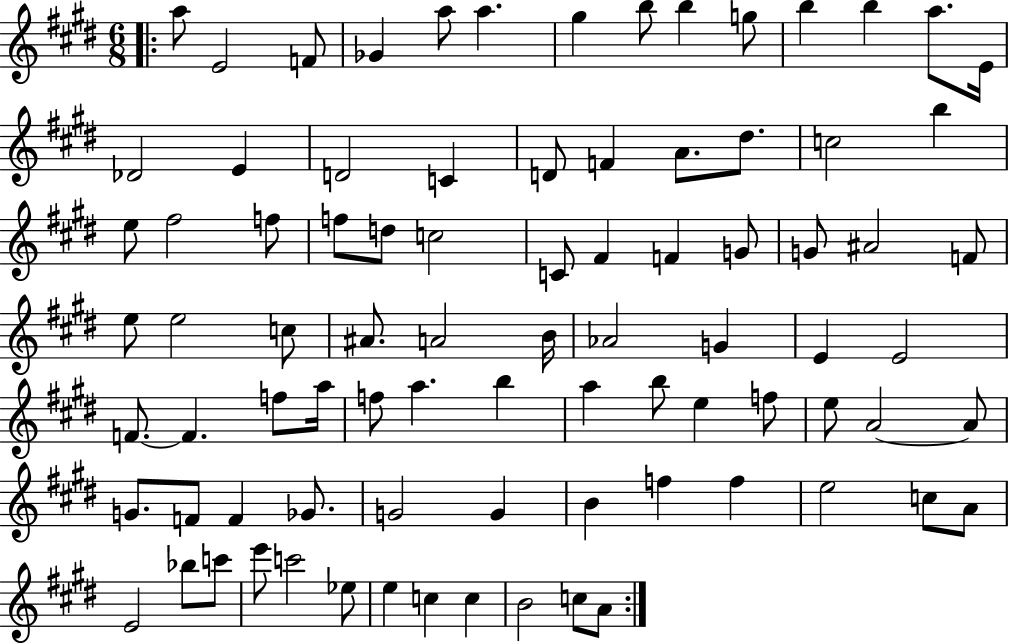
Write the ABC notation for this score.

X:1
T:
M:6/8
L:1/8
K:E
|: a E4 =F | _G2 a a3 | g2 b b2 =g | b2 b2 a3/2 E/2 |
_D4 E2 | =D4 =C2 | =D =F2 A3/2 ^d3/2 | =c4 b2 |
e f4 =f | =f =d =c4 | =C F2 =F2 =G | =G ^A4 =F |
e e4 =c | ^A3/2 =A4 B/2 | _A4 =G2 | E2 E4 |
=F3/2- =F3 =f a/2 | =f a3 b2 | a2 b e2 =f | e A4- A |
=G3/2 =F =F2 _G3/2 | =G4 =G2 | B2 =f2 =f2 | e4 =c A |
E4 _b =c' | e' =c'4 _e | e2 =c2 =c2 | B4 =c A :|